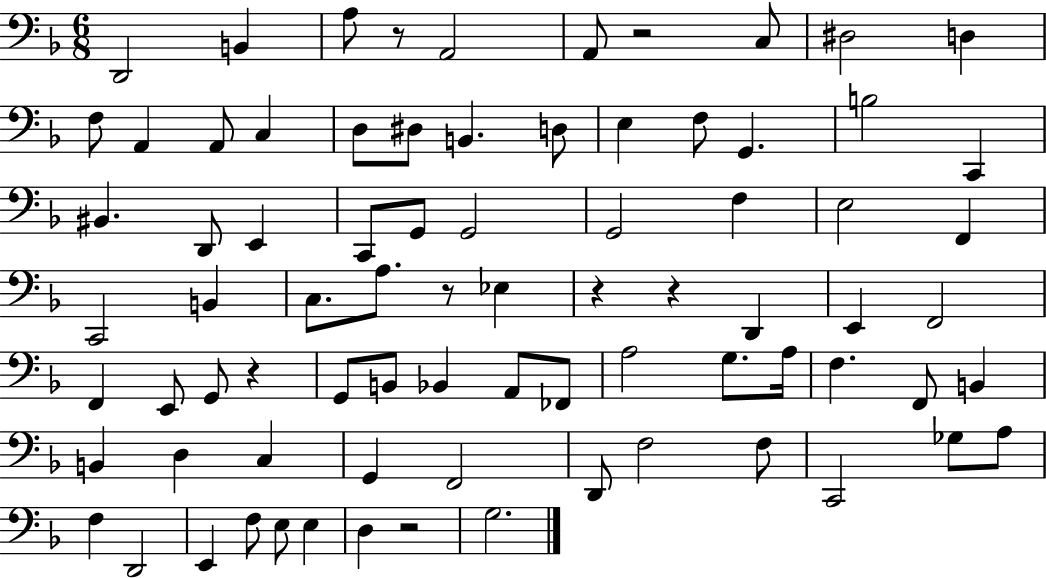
{
  \clef bass
  \numericTimeSignature
  \time 6/8
  \key f \major
  d,2 b,4 | a8 r8 a,2 | a,8 r2 c8 | dis2 d4 | \break f8 a,4 a,8 c4 | d8 dis8 b,4. d8 | e4 f8 g,4. | b2 c,4 | \break bis,4. d,8 e,4 | c,8 g,8 g,2 | g,2 f4 | e2 f,4 | \break c,2 b,4 | c8. a8. r8 ees4 | r4 r4 d,4 | e,4 f,2 | \break f,4 e,8 g,8 r4 | g,8 b,8 bes,4 a,8 fes,8 | a2 g8. a16 | f4. f,8 b,4 | \break b,4 d4 c4 | g,4 f,2 | d,8 f2 f8 | c,2 ges8 a8 | \break f4 d,2 | e,4 f8 e8 e4 | d4 r2 | g2. | \break \bar "|."
}